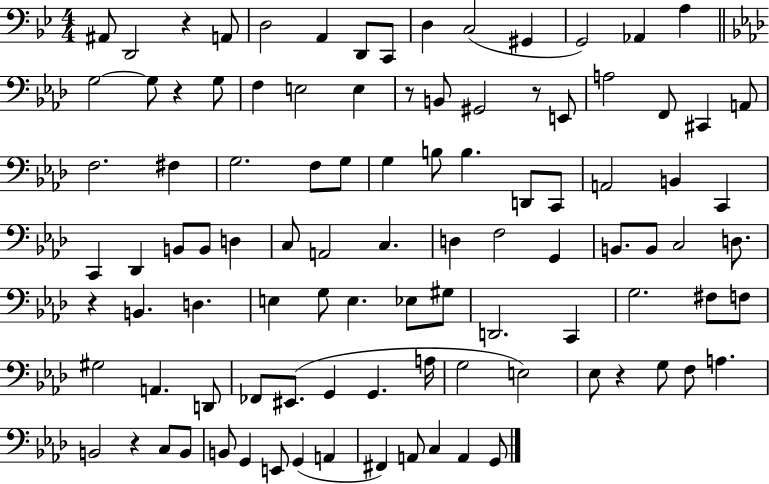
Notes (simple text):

A#2/e D2/h R/q A2/e D3/h A2/q D2/e C2/e D3/q C3/h G#2/q G2/h Ab2/q A3/q G3/h G3/e R/q G3/e F3/q E3/h E3/q R/e B2/e G#2/h R/e E2/e A3/h F2/e C#2/q A2/e F3/h. F#3/q G3/h. F3/e G3/e G3/q B3/e B3/q. D2/e C2/e A2/h B2/q C2/q C2/q Db2/q B2/e B2/e D3/q C3/e A2/h C3/q. D3/q F3/h G2/q B2/e. B2/e C3/h D3/e. R/q B2/q. D3/q. E3/q G3/e E3/q. Eb3/e G#3/e D2/h. C2/q G3/h. F#3/e F3/e G#3/h A2/q. D2/e Fb2/e E#2/e. G2/q G2/q. A3/s G3/h E3/h Eb3/e R/q G3/e F3/e A3/q. B2/h R/q C3/e B2/e B2/e G2/q E2/e G2/q A2/q F#2/q A2/e C3/q A2/q G2/e